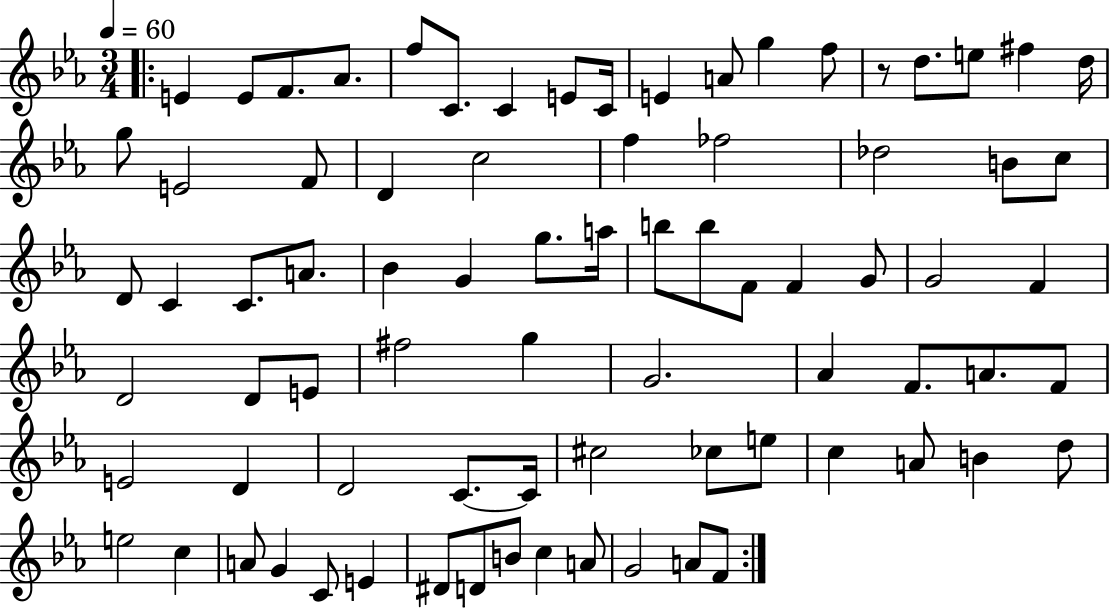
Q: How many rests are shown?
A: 1